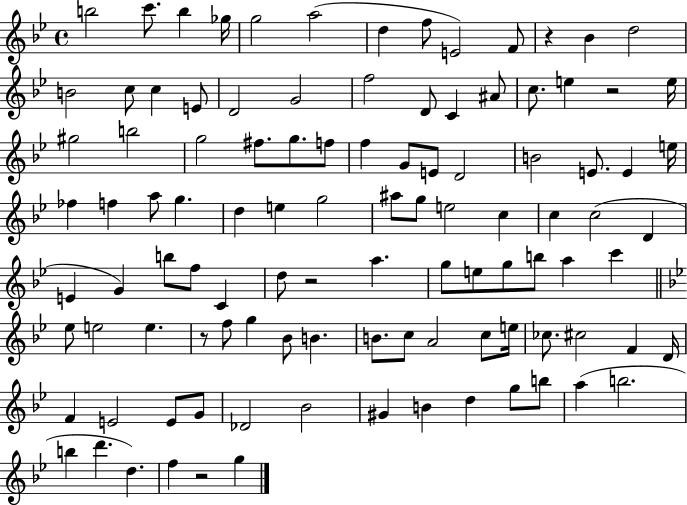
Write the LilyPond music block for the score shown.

{
  \clef treble
  \time 4/4
  \defaultTimeSignature
  \key bes \major
  b''2 c'''8. b''4 ges''16 | g''2 a''2( | d''4 f''8 e'2) f'8 | r4 bes'4 d''2 | \break b'2 c''8 c''4 e'8 | d'2 g'2 | f''2 d'8 c'4 ais'8 | c''8. e''4 r2 e''16 | \break gis''2 b''2 | g''2 fis''8. g''8. f''8 | f''4 g'8 e'8 d'2 | b'2 e'8. e'4 e''16 | \break fes''4 f''4 a''8 g''4. | d''4 e''4 g''2 | ais''8 g''8 e''2 c''4 | c''4 c''2( d'4 | \break e'4 g'4) b''8 f''8 c'4 | d''8 r2 a''4. | g''8 e''8 g''8 b''8 a''4 c'''4 | \bar "||" \break \key bes \major ees''8 e''2 e''4. | r8 f''8 g''4 bes'8 b'4. | b'8. c''8 a'2 c''8 e''16 | ces''8. cis''2 f'4 d'16 | \break f'4 e'2 e'8 g'8 | des'2 bes'2 | gis'4 b'4 d''4 g''8 b''8 | a''4( b''2. | \break b''4 d'''4. d''4.) | f''4 r2 g''4 | \bar "|."
}